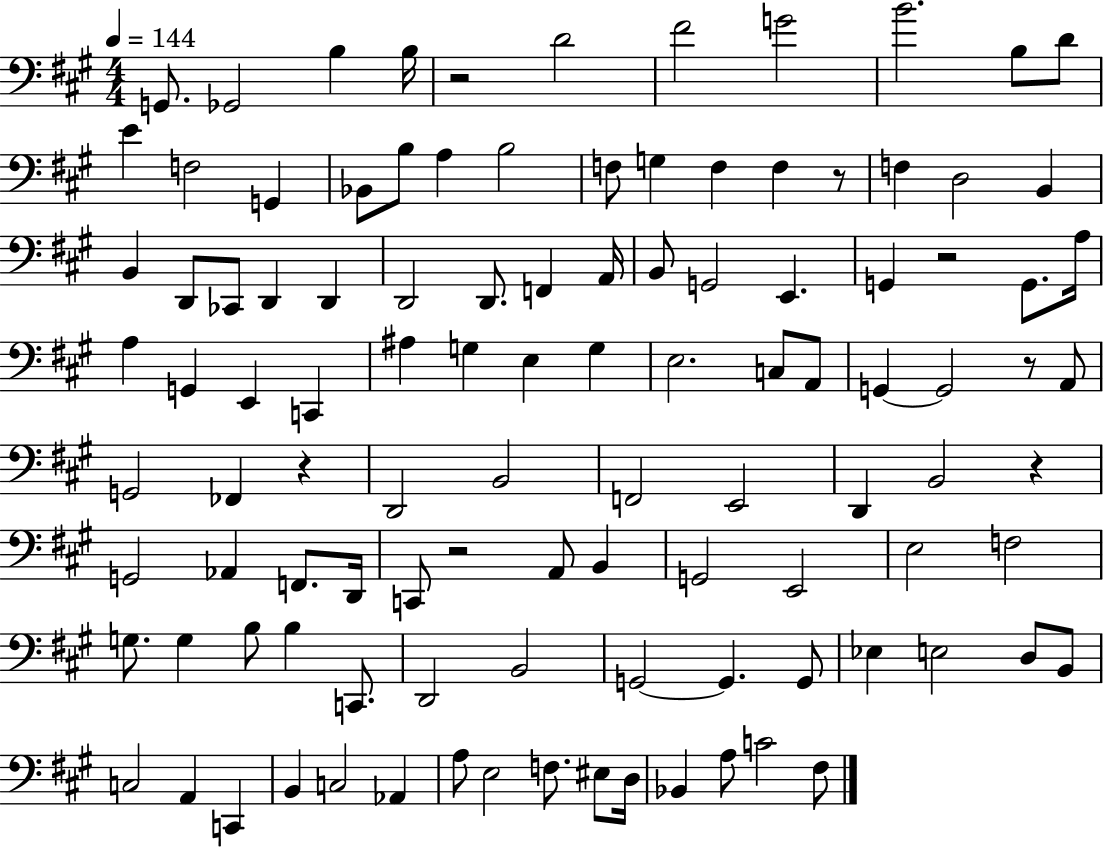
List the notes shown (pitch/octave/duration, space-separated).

G2/e. Gb2/h B3/q B3/s R/h D4/h F#4/h G4/h B4/h. B3/e D4/e E4/q F3/h G2/q Bb2/e B3/e A3/q B3/h F3/e G3/q F3/q F3/q R/e F3/q D3/h B2/q B2/q D2/e Cb2/e D2/q D2/q D2/h D2/e. F2/q A2/s B2/e G2/h E2/q. G2/q R/h G2/e. A3/s A3/q G2/q E2/q C2/q A#3/q G3/q E3/q G3/q E3/h. C3/e A2/e G2/q G2/h R/e A2/e G2/h Fb2/q R/q D2/h B2/h F2/h E2/h D2/q B2/h R/q G2/h Ab2/q F2/e. D2/s C2/e R/h A2/e B2/q G2/h E2/h E3/h F3/h G3/e. G3/q B3/e B3/q C2/e. D2/h B2/h G2/h G2/q. G2/e Eb3/q E3/h D3/e B2/e C3/h A2/q C2/q B2/q C3/h Ab2/q A3/e E3/h F3/e. E#3/e D3/s Bb2/q A3/e C4/h F#3/e